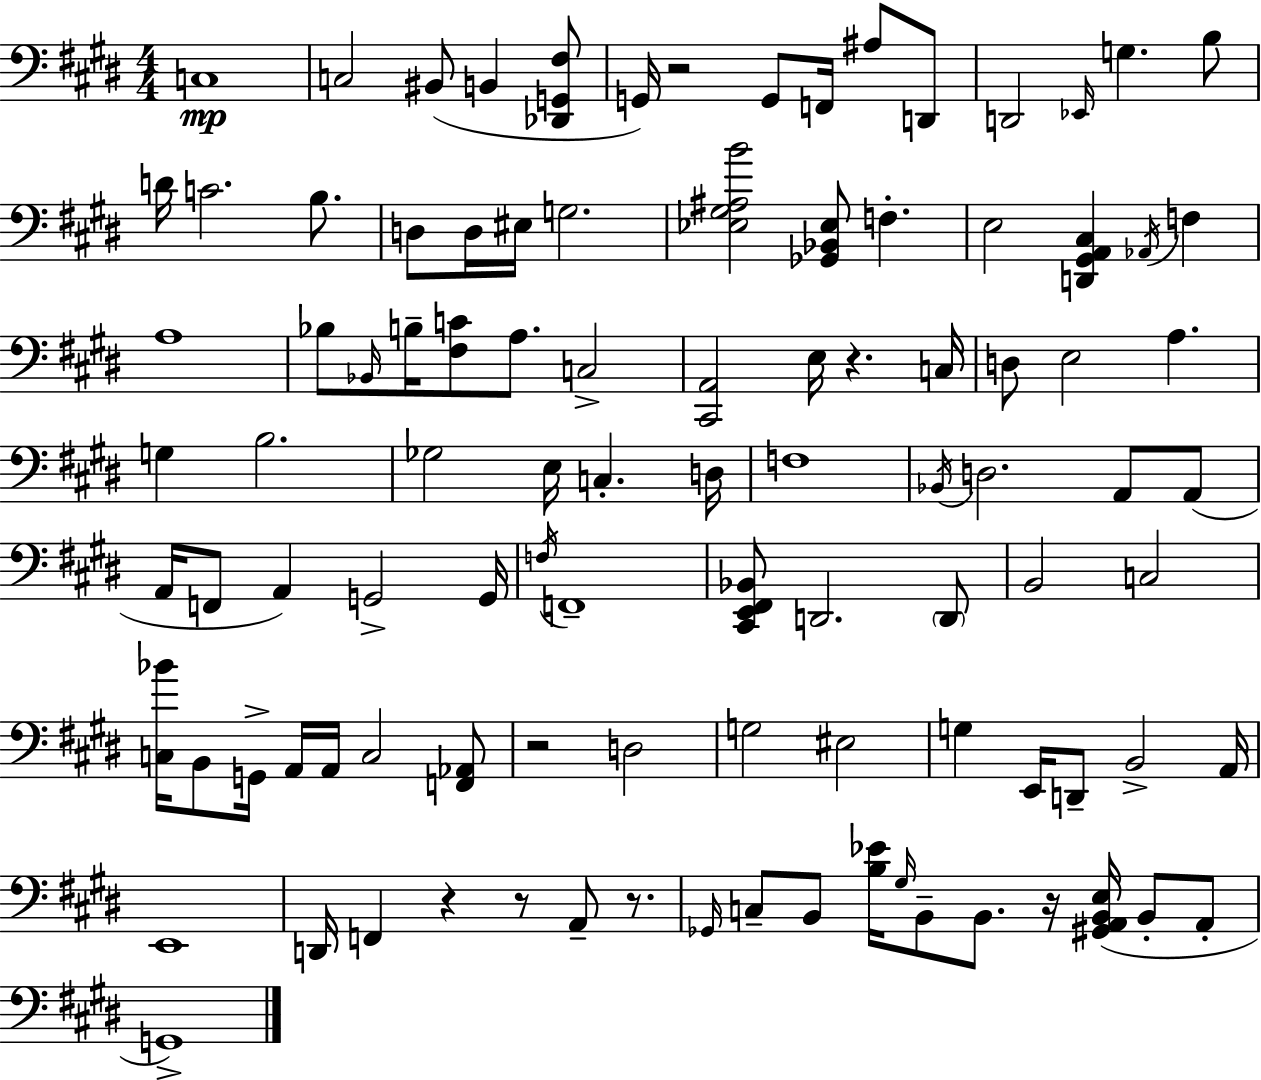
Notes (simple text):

C3/w C3/h B#2/e B2/q [Db2,G2,F#3]/e G2/s R/h G2/e F2/s A#3/e D2/e D2/h {Eb2/s} G3/q. B3/e D4/s C4/h. B3/e. D3/e D3/s E#3/s G3/h. [Eb3,G#3,A#3,B4]/h [Gb2,Bb2,Eb3]/e F3/q. E3/h [D2,G#2,A2,C#3]/q {Ab2/s} F3/q A3/w Bb3/e {Bb2/s} B3/s [F#3,C4]/e A3/e. C3/h [C#2,A2]/h E3/s R/q. C3/s D3/e E3/h A3/q. G3/q B3/h. Gb3/h E3/s C3/q. D3/s F3/w {Bb2/s} D3/h. A2/e A2/e A2/s F2/e A2/q G2/h G2/s {F3/s} F2/w [C#2,E2,F#2,Bb2]/e D2/h. D2/e B2/h C3/h [C3,Bb4]/s B2/e G2/s A2/s A2/s C3/h [F2,Ab2]/e R/h D3/h G3/h E#3/h G3/q E2/s D2/e B2/h A2/s E2/w D2/s F2/q R/q R/e A2/e R/e. {Gb2/s} C3/e B2/e [B3,Eb4]/s {G#3/s} B2/e B2/e. R/s [G#2,A2,B2,E3]/s B2/e A2/e G2/w